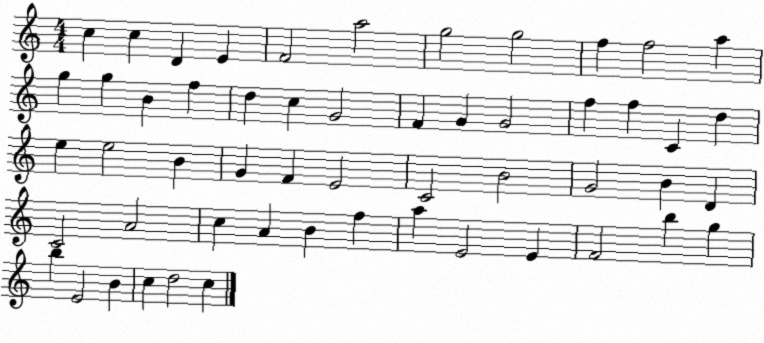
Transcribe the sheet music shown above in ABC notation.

X:1
T:
M:4/4
L:1/8
K:C
c2 c2 D2 E2 | F4 a4 | g4 g4 | f2 f4 a2 |
g2 g2 B2 f2 | d2 c2 G4 | F2 G2 G4 | f2 f2 C2 d2 |
e2 e4 B2 | G2 F2 E4 | C4 B4 | G4 B2 D2 |
C4 A4 | c2 A2 B2 f2 | a2 E4 E2 | F4 b2 g2 |
b2 E4 B2 | c2 d4 c2 |]